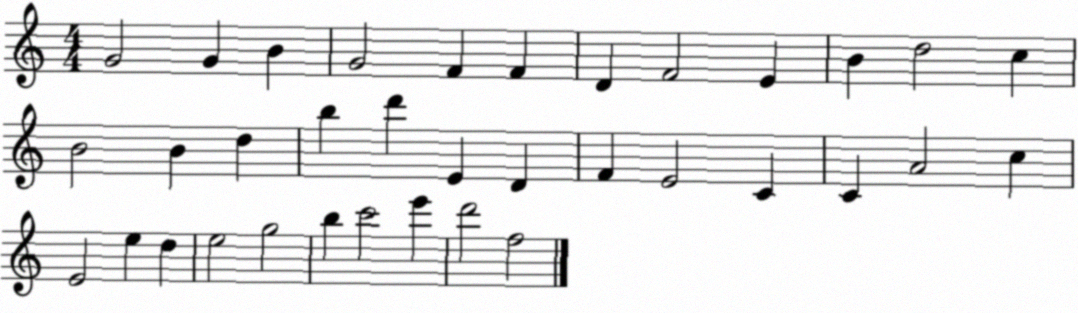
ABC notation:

X:1
T:
M:4/4
L:1/8
K:C
G4 G2 B2 | G4 F2 F2 | D2 F4 E2 | B2 d4 c2 |
B4 B2 d2 | b2 d'2 E2 D2 | F2 E4 C2 | C2 A4 c2 |
E4 e2 d2 | e4 g4 | b2 c'4 e'2 | d'4 f4 |]